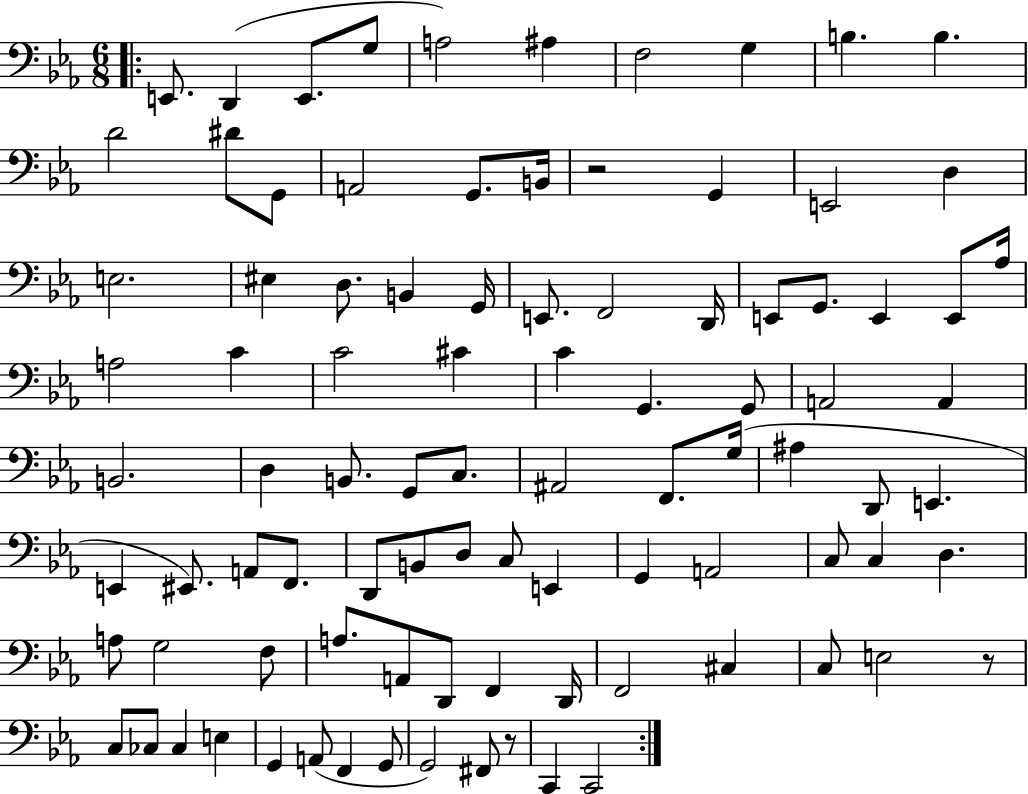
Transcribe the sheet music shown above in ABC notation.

X:1
T:
M:6/8
L:1/8
K:Eb clef=bass
|: =E,,3/2 (D,,2 =E,,3/2 G, | =A,4) ^A,2 | F,4 G,2 | =B,3 =B,3 |
D4 ^D G,, | =A,,4 G,,3/2 =B,,/2 | z4 G,,2 | =E,,4 D,2 |
=E,6 | ^E,2 D,3/2 =B,,2 G,,/2 | =E,,3/2 F,,4 D,,/2 | =E,, G,,3/2 =E,,2 =E,, A,/2 |
=A,4 C2 | C4 ^C2 | C2 G,,3 G,, | =A,,4 =A,,2 |
=B,,6 | D,2 =B,,3/2 G,, C,3/2 | ^A,,4 F,,3/2 (G,/2 | ^A,2 D,, =E,,3 |
=E,,2 ^E,,3/2) =A,, F,,3/2 | D,, =B,, D, C, =E,,2 | G,,2 =A,,4 | C, C,2 D,3 |
=A, G,4 F, | =A,3/2 =A,, D,, F,,2 D,,/2 | F,,4 ^C,2 | C, =E,4 z |
C, _C, _C,2 =E,2 | G,,2 (=A,, F,,2 G,, | G,,4) ^F,, z | C,,2 C,,4 :|